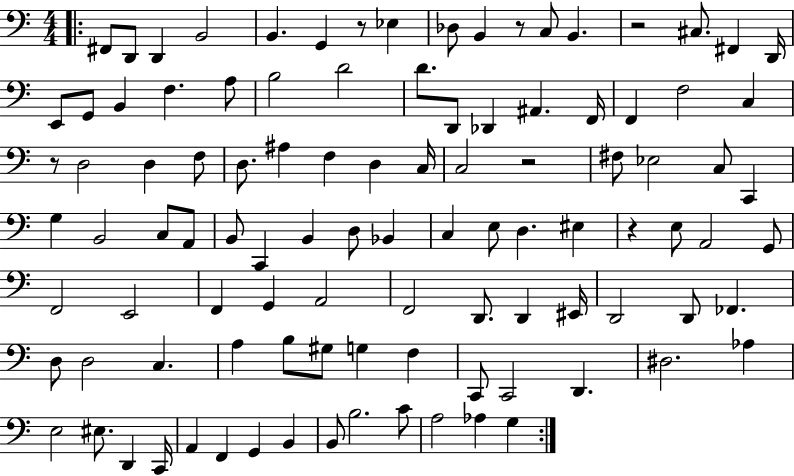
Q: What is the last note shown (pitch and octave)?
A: G3